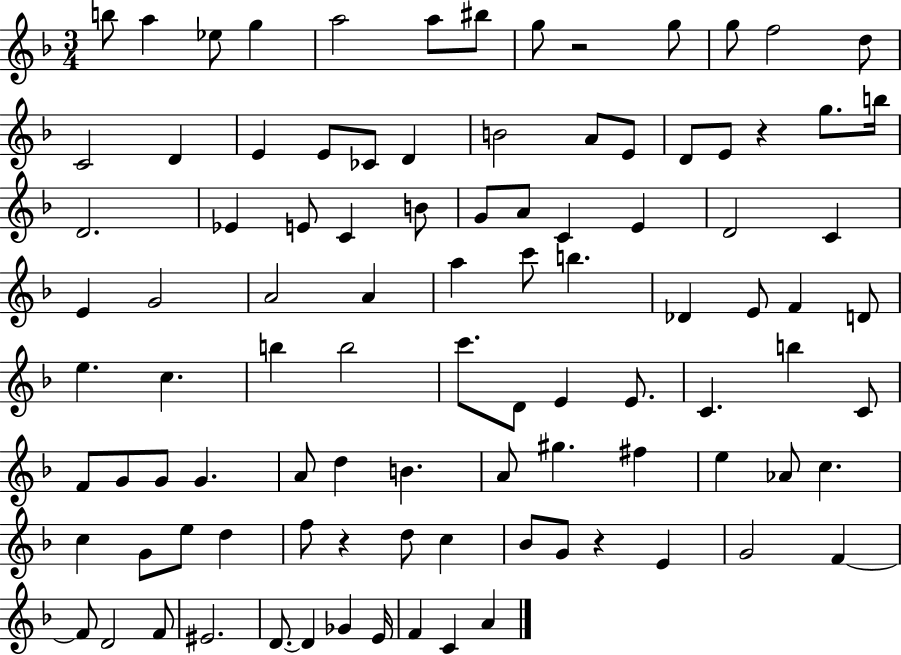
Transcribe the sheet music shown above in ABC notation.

X:1
T:
M:3/4
L:1/8
K:F
=b a2 _e g2 | a4 a ^b | g z4 g | g f4 d |
C4 D2 | E2 E _C D2 | =B4 A E | D E z2 g3/2 =b/2 |
D6 | _E2 =E C2 =B | G A C2 E2 | D4 C2 |
E2 G4 | A4 A2 | a2 c' =b3 | _D2 E F2 =D |
e3 c3 | =b2 =b4 | c'3/2 D E2 E3/2 | C3 =b2 C |
F G G G3 | A d2 =B3 | A ^g3 ^f2 | e2 _A c3 |
c2 G e d2 | f z2 d c2 | B G z2 E2 | G4 F2- |
F D4 F | ^E6 | D3/2- D2 _G2 E/2 | F2 C2 A2 |]